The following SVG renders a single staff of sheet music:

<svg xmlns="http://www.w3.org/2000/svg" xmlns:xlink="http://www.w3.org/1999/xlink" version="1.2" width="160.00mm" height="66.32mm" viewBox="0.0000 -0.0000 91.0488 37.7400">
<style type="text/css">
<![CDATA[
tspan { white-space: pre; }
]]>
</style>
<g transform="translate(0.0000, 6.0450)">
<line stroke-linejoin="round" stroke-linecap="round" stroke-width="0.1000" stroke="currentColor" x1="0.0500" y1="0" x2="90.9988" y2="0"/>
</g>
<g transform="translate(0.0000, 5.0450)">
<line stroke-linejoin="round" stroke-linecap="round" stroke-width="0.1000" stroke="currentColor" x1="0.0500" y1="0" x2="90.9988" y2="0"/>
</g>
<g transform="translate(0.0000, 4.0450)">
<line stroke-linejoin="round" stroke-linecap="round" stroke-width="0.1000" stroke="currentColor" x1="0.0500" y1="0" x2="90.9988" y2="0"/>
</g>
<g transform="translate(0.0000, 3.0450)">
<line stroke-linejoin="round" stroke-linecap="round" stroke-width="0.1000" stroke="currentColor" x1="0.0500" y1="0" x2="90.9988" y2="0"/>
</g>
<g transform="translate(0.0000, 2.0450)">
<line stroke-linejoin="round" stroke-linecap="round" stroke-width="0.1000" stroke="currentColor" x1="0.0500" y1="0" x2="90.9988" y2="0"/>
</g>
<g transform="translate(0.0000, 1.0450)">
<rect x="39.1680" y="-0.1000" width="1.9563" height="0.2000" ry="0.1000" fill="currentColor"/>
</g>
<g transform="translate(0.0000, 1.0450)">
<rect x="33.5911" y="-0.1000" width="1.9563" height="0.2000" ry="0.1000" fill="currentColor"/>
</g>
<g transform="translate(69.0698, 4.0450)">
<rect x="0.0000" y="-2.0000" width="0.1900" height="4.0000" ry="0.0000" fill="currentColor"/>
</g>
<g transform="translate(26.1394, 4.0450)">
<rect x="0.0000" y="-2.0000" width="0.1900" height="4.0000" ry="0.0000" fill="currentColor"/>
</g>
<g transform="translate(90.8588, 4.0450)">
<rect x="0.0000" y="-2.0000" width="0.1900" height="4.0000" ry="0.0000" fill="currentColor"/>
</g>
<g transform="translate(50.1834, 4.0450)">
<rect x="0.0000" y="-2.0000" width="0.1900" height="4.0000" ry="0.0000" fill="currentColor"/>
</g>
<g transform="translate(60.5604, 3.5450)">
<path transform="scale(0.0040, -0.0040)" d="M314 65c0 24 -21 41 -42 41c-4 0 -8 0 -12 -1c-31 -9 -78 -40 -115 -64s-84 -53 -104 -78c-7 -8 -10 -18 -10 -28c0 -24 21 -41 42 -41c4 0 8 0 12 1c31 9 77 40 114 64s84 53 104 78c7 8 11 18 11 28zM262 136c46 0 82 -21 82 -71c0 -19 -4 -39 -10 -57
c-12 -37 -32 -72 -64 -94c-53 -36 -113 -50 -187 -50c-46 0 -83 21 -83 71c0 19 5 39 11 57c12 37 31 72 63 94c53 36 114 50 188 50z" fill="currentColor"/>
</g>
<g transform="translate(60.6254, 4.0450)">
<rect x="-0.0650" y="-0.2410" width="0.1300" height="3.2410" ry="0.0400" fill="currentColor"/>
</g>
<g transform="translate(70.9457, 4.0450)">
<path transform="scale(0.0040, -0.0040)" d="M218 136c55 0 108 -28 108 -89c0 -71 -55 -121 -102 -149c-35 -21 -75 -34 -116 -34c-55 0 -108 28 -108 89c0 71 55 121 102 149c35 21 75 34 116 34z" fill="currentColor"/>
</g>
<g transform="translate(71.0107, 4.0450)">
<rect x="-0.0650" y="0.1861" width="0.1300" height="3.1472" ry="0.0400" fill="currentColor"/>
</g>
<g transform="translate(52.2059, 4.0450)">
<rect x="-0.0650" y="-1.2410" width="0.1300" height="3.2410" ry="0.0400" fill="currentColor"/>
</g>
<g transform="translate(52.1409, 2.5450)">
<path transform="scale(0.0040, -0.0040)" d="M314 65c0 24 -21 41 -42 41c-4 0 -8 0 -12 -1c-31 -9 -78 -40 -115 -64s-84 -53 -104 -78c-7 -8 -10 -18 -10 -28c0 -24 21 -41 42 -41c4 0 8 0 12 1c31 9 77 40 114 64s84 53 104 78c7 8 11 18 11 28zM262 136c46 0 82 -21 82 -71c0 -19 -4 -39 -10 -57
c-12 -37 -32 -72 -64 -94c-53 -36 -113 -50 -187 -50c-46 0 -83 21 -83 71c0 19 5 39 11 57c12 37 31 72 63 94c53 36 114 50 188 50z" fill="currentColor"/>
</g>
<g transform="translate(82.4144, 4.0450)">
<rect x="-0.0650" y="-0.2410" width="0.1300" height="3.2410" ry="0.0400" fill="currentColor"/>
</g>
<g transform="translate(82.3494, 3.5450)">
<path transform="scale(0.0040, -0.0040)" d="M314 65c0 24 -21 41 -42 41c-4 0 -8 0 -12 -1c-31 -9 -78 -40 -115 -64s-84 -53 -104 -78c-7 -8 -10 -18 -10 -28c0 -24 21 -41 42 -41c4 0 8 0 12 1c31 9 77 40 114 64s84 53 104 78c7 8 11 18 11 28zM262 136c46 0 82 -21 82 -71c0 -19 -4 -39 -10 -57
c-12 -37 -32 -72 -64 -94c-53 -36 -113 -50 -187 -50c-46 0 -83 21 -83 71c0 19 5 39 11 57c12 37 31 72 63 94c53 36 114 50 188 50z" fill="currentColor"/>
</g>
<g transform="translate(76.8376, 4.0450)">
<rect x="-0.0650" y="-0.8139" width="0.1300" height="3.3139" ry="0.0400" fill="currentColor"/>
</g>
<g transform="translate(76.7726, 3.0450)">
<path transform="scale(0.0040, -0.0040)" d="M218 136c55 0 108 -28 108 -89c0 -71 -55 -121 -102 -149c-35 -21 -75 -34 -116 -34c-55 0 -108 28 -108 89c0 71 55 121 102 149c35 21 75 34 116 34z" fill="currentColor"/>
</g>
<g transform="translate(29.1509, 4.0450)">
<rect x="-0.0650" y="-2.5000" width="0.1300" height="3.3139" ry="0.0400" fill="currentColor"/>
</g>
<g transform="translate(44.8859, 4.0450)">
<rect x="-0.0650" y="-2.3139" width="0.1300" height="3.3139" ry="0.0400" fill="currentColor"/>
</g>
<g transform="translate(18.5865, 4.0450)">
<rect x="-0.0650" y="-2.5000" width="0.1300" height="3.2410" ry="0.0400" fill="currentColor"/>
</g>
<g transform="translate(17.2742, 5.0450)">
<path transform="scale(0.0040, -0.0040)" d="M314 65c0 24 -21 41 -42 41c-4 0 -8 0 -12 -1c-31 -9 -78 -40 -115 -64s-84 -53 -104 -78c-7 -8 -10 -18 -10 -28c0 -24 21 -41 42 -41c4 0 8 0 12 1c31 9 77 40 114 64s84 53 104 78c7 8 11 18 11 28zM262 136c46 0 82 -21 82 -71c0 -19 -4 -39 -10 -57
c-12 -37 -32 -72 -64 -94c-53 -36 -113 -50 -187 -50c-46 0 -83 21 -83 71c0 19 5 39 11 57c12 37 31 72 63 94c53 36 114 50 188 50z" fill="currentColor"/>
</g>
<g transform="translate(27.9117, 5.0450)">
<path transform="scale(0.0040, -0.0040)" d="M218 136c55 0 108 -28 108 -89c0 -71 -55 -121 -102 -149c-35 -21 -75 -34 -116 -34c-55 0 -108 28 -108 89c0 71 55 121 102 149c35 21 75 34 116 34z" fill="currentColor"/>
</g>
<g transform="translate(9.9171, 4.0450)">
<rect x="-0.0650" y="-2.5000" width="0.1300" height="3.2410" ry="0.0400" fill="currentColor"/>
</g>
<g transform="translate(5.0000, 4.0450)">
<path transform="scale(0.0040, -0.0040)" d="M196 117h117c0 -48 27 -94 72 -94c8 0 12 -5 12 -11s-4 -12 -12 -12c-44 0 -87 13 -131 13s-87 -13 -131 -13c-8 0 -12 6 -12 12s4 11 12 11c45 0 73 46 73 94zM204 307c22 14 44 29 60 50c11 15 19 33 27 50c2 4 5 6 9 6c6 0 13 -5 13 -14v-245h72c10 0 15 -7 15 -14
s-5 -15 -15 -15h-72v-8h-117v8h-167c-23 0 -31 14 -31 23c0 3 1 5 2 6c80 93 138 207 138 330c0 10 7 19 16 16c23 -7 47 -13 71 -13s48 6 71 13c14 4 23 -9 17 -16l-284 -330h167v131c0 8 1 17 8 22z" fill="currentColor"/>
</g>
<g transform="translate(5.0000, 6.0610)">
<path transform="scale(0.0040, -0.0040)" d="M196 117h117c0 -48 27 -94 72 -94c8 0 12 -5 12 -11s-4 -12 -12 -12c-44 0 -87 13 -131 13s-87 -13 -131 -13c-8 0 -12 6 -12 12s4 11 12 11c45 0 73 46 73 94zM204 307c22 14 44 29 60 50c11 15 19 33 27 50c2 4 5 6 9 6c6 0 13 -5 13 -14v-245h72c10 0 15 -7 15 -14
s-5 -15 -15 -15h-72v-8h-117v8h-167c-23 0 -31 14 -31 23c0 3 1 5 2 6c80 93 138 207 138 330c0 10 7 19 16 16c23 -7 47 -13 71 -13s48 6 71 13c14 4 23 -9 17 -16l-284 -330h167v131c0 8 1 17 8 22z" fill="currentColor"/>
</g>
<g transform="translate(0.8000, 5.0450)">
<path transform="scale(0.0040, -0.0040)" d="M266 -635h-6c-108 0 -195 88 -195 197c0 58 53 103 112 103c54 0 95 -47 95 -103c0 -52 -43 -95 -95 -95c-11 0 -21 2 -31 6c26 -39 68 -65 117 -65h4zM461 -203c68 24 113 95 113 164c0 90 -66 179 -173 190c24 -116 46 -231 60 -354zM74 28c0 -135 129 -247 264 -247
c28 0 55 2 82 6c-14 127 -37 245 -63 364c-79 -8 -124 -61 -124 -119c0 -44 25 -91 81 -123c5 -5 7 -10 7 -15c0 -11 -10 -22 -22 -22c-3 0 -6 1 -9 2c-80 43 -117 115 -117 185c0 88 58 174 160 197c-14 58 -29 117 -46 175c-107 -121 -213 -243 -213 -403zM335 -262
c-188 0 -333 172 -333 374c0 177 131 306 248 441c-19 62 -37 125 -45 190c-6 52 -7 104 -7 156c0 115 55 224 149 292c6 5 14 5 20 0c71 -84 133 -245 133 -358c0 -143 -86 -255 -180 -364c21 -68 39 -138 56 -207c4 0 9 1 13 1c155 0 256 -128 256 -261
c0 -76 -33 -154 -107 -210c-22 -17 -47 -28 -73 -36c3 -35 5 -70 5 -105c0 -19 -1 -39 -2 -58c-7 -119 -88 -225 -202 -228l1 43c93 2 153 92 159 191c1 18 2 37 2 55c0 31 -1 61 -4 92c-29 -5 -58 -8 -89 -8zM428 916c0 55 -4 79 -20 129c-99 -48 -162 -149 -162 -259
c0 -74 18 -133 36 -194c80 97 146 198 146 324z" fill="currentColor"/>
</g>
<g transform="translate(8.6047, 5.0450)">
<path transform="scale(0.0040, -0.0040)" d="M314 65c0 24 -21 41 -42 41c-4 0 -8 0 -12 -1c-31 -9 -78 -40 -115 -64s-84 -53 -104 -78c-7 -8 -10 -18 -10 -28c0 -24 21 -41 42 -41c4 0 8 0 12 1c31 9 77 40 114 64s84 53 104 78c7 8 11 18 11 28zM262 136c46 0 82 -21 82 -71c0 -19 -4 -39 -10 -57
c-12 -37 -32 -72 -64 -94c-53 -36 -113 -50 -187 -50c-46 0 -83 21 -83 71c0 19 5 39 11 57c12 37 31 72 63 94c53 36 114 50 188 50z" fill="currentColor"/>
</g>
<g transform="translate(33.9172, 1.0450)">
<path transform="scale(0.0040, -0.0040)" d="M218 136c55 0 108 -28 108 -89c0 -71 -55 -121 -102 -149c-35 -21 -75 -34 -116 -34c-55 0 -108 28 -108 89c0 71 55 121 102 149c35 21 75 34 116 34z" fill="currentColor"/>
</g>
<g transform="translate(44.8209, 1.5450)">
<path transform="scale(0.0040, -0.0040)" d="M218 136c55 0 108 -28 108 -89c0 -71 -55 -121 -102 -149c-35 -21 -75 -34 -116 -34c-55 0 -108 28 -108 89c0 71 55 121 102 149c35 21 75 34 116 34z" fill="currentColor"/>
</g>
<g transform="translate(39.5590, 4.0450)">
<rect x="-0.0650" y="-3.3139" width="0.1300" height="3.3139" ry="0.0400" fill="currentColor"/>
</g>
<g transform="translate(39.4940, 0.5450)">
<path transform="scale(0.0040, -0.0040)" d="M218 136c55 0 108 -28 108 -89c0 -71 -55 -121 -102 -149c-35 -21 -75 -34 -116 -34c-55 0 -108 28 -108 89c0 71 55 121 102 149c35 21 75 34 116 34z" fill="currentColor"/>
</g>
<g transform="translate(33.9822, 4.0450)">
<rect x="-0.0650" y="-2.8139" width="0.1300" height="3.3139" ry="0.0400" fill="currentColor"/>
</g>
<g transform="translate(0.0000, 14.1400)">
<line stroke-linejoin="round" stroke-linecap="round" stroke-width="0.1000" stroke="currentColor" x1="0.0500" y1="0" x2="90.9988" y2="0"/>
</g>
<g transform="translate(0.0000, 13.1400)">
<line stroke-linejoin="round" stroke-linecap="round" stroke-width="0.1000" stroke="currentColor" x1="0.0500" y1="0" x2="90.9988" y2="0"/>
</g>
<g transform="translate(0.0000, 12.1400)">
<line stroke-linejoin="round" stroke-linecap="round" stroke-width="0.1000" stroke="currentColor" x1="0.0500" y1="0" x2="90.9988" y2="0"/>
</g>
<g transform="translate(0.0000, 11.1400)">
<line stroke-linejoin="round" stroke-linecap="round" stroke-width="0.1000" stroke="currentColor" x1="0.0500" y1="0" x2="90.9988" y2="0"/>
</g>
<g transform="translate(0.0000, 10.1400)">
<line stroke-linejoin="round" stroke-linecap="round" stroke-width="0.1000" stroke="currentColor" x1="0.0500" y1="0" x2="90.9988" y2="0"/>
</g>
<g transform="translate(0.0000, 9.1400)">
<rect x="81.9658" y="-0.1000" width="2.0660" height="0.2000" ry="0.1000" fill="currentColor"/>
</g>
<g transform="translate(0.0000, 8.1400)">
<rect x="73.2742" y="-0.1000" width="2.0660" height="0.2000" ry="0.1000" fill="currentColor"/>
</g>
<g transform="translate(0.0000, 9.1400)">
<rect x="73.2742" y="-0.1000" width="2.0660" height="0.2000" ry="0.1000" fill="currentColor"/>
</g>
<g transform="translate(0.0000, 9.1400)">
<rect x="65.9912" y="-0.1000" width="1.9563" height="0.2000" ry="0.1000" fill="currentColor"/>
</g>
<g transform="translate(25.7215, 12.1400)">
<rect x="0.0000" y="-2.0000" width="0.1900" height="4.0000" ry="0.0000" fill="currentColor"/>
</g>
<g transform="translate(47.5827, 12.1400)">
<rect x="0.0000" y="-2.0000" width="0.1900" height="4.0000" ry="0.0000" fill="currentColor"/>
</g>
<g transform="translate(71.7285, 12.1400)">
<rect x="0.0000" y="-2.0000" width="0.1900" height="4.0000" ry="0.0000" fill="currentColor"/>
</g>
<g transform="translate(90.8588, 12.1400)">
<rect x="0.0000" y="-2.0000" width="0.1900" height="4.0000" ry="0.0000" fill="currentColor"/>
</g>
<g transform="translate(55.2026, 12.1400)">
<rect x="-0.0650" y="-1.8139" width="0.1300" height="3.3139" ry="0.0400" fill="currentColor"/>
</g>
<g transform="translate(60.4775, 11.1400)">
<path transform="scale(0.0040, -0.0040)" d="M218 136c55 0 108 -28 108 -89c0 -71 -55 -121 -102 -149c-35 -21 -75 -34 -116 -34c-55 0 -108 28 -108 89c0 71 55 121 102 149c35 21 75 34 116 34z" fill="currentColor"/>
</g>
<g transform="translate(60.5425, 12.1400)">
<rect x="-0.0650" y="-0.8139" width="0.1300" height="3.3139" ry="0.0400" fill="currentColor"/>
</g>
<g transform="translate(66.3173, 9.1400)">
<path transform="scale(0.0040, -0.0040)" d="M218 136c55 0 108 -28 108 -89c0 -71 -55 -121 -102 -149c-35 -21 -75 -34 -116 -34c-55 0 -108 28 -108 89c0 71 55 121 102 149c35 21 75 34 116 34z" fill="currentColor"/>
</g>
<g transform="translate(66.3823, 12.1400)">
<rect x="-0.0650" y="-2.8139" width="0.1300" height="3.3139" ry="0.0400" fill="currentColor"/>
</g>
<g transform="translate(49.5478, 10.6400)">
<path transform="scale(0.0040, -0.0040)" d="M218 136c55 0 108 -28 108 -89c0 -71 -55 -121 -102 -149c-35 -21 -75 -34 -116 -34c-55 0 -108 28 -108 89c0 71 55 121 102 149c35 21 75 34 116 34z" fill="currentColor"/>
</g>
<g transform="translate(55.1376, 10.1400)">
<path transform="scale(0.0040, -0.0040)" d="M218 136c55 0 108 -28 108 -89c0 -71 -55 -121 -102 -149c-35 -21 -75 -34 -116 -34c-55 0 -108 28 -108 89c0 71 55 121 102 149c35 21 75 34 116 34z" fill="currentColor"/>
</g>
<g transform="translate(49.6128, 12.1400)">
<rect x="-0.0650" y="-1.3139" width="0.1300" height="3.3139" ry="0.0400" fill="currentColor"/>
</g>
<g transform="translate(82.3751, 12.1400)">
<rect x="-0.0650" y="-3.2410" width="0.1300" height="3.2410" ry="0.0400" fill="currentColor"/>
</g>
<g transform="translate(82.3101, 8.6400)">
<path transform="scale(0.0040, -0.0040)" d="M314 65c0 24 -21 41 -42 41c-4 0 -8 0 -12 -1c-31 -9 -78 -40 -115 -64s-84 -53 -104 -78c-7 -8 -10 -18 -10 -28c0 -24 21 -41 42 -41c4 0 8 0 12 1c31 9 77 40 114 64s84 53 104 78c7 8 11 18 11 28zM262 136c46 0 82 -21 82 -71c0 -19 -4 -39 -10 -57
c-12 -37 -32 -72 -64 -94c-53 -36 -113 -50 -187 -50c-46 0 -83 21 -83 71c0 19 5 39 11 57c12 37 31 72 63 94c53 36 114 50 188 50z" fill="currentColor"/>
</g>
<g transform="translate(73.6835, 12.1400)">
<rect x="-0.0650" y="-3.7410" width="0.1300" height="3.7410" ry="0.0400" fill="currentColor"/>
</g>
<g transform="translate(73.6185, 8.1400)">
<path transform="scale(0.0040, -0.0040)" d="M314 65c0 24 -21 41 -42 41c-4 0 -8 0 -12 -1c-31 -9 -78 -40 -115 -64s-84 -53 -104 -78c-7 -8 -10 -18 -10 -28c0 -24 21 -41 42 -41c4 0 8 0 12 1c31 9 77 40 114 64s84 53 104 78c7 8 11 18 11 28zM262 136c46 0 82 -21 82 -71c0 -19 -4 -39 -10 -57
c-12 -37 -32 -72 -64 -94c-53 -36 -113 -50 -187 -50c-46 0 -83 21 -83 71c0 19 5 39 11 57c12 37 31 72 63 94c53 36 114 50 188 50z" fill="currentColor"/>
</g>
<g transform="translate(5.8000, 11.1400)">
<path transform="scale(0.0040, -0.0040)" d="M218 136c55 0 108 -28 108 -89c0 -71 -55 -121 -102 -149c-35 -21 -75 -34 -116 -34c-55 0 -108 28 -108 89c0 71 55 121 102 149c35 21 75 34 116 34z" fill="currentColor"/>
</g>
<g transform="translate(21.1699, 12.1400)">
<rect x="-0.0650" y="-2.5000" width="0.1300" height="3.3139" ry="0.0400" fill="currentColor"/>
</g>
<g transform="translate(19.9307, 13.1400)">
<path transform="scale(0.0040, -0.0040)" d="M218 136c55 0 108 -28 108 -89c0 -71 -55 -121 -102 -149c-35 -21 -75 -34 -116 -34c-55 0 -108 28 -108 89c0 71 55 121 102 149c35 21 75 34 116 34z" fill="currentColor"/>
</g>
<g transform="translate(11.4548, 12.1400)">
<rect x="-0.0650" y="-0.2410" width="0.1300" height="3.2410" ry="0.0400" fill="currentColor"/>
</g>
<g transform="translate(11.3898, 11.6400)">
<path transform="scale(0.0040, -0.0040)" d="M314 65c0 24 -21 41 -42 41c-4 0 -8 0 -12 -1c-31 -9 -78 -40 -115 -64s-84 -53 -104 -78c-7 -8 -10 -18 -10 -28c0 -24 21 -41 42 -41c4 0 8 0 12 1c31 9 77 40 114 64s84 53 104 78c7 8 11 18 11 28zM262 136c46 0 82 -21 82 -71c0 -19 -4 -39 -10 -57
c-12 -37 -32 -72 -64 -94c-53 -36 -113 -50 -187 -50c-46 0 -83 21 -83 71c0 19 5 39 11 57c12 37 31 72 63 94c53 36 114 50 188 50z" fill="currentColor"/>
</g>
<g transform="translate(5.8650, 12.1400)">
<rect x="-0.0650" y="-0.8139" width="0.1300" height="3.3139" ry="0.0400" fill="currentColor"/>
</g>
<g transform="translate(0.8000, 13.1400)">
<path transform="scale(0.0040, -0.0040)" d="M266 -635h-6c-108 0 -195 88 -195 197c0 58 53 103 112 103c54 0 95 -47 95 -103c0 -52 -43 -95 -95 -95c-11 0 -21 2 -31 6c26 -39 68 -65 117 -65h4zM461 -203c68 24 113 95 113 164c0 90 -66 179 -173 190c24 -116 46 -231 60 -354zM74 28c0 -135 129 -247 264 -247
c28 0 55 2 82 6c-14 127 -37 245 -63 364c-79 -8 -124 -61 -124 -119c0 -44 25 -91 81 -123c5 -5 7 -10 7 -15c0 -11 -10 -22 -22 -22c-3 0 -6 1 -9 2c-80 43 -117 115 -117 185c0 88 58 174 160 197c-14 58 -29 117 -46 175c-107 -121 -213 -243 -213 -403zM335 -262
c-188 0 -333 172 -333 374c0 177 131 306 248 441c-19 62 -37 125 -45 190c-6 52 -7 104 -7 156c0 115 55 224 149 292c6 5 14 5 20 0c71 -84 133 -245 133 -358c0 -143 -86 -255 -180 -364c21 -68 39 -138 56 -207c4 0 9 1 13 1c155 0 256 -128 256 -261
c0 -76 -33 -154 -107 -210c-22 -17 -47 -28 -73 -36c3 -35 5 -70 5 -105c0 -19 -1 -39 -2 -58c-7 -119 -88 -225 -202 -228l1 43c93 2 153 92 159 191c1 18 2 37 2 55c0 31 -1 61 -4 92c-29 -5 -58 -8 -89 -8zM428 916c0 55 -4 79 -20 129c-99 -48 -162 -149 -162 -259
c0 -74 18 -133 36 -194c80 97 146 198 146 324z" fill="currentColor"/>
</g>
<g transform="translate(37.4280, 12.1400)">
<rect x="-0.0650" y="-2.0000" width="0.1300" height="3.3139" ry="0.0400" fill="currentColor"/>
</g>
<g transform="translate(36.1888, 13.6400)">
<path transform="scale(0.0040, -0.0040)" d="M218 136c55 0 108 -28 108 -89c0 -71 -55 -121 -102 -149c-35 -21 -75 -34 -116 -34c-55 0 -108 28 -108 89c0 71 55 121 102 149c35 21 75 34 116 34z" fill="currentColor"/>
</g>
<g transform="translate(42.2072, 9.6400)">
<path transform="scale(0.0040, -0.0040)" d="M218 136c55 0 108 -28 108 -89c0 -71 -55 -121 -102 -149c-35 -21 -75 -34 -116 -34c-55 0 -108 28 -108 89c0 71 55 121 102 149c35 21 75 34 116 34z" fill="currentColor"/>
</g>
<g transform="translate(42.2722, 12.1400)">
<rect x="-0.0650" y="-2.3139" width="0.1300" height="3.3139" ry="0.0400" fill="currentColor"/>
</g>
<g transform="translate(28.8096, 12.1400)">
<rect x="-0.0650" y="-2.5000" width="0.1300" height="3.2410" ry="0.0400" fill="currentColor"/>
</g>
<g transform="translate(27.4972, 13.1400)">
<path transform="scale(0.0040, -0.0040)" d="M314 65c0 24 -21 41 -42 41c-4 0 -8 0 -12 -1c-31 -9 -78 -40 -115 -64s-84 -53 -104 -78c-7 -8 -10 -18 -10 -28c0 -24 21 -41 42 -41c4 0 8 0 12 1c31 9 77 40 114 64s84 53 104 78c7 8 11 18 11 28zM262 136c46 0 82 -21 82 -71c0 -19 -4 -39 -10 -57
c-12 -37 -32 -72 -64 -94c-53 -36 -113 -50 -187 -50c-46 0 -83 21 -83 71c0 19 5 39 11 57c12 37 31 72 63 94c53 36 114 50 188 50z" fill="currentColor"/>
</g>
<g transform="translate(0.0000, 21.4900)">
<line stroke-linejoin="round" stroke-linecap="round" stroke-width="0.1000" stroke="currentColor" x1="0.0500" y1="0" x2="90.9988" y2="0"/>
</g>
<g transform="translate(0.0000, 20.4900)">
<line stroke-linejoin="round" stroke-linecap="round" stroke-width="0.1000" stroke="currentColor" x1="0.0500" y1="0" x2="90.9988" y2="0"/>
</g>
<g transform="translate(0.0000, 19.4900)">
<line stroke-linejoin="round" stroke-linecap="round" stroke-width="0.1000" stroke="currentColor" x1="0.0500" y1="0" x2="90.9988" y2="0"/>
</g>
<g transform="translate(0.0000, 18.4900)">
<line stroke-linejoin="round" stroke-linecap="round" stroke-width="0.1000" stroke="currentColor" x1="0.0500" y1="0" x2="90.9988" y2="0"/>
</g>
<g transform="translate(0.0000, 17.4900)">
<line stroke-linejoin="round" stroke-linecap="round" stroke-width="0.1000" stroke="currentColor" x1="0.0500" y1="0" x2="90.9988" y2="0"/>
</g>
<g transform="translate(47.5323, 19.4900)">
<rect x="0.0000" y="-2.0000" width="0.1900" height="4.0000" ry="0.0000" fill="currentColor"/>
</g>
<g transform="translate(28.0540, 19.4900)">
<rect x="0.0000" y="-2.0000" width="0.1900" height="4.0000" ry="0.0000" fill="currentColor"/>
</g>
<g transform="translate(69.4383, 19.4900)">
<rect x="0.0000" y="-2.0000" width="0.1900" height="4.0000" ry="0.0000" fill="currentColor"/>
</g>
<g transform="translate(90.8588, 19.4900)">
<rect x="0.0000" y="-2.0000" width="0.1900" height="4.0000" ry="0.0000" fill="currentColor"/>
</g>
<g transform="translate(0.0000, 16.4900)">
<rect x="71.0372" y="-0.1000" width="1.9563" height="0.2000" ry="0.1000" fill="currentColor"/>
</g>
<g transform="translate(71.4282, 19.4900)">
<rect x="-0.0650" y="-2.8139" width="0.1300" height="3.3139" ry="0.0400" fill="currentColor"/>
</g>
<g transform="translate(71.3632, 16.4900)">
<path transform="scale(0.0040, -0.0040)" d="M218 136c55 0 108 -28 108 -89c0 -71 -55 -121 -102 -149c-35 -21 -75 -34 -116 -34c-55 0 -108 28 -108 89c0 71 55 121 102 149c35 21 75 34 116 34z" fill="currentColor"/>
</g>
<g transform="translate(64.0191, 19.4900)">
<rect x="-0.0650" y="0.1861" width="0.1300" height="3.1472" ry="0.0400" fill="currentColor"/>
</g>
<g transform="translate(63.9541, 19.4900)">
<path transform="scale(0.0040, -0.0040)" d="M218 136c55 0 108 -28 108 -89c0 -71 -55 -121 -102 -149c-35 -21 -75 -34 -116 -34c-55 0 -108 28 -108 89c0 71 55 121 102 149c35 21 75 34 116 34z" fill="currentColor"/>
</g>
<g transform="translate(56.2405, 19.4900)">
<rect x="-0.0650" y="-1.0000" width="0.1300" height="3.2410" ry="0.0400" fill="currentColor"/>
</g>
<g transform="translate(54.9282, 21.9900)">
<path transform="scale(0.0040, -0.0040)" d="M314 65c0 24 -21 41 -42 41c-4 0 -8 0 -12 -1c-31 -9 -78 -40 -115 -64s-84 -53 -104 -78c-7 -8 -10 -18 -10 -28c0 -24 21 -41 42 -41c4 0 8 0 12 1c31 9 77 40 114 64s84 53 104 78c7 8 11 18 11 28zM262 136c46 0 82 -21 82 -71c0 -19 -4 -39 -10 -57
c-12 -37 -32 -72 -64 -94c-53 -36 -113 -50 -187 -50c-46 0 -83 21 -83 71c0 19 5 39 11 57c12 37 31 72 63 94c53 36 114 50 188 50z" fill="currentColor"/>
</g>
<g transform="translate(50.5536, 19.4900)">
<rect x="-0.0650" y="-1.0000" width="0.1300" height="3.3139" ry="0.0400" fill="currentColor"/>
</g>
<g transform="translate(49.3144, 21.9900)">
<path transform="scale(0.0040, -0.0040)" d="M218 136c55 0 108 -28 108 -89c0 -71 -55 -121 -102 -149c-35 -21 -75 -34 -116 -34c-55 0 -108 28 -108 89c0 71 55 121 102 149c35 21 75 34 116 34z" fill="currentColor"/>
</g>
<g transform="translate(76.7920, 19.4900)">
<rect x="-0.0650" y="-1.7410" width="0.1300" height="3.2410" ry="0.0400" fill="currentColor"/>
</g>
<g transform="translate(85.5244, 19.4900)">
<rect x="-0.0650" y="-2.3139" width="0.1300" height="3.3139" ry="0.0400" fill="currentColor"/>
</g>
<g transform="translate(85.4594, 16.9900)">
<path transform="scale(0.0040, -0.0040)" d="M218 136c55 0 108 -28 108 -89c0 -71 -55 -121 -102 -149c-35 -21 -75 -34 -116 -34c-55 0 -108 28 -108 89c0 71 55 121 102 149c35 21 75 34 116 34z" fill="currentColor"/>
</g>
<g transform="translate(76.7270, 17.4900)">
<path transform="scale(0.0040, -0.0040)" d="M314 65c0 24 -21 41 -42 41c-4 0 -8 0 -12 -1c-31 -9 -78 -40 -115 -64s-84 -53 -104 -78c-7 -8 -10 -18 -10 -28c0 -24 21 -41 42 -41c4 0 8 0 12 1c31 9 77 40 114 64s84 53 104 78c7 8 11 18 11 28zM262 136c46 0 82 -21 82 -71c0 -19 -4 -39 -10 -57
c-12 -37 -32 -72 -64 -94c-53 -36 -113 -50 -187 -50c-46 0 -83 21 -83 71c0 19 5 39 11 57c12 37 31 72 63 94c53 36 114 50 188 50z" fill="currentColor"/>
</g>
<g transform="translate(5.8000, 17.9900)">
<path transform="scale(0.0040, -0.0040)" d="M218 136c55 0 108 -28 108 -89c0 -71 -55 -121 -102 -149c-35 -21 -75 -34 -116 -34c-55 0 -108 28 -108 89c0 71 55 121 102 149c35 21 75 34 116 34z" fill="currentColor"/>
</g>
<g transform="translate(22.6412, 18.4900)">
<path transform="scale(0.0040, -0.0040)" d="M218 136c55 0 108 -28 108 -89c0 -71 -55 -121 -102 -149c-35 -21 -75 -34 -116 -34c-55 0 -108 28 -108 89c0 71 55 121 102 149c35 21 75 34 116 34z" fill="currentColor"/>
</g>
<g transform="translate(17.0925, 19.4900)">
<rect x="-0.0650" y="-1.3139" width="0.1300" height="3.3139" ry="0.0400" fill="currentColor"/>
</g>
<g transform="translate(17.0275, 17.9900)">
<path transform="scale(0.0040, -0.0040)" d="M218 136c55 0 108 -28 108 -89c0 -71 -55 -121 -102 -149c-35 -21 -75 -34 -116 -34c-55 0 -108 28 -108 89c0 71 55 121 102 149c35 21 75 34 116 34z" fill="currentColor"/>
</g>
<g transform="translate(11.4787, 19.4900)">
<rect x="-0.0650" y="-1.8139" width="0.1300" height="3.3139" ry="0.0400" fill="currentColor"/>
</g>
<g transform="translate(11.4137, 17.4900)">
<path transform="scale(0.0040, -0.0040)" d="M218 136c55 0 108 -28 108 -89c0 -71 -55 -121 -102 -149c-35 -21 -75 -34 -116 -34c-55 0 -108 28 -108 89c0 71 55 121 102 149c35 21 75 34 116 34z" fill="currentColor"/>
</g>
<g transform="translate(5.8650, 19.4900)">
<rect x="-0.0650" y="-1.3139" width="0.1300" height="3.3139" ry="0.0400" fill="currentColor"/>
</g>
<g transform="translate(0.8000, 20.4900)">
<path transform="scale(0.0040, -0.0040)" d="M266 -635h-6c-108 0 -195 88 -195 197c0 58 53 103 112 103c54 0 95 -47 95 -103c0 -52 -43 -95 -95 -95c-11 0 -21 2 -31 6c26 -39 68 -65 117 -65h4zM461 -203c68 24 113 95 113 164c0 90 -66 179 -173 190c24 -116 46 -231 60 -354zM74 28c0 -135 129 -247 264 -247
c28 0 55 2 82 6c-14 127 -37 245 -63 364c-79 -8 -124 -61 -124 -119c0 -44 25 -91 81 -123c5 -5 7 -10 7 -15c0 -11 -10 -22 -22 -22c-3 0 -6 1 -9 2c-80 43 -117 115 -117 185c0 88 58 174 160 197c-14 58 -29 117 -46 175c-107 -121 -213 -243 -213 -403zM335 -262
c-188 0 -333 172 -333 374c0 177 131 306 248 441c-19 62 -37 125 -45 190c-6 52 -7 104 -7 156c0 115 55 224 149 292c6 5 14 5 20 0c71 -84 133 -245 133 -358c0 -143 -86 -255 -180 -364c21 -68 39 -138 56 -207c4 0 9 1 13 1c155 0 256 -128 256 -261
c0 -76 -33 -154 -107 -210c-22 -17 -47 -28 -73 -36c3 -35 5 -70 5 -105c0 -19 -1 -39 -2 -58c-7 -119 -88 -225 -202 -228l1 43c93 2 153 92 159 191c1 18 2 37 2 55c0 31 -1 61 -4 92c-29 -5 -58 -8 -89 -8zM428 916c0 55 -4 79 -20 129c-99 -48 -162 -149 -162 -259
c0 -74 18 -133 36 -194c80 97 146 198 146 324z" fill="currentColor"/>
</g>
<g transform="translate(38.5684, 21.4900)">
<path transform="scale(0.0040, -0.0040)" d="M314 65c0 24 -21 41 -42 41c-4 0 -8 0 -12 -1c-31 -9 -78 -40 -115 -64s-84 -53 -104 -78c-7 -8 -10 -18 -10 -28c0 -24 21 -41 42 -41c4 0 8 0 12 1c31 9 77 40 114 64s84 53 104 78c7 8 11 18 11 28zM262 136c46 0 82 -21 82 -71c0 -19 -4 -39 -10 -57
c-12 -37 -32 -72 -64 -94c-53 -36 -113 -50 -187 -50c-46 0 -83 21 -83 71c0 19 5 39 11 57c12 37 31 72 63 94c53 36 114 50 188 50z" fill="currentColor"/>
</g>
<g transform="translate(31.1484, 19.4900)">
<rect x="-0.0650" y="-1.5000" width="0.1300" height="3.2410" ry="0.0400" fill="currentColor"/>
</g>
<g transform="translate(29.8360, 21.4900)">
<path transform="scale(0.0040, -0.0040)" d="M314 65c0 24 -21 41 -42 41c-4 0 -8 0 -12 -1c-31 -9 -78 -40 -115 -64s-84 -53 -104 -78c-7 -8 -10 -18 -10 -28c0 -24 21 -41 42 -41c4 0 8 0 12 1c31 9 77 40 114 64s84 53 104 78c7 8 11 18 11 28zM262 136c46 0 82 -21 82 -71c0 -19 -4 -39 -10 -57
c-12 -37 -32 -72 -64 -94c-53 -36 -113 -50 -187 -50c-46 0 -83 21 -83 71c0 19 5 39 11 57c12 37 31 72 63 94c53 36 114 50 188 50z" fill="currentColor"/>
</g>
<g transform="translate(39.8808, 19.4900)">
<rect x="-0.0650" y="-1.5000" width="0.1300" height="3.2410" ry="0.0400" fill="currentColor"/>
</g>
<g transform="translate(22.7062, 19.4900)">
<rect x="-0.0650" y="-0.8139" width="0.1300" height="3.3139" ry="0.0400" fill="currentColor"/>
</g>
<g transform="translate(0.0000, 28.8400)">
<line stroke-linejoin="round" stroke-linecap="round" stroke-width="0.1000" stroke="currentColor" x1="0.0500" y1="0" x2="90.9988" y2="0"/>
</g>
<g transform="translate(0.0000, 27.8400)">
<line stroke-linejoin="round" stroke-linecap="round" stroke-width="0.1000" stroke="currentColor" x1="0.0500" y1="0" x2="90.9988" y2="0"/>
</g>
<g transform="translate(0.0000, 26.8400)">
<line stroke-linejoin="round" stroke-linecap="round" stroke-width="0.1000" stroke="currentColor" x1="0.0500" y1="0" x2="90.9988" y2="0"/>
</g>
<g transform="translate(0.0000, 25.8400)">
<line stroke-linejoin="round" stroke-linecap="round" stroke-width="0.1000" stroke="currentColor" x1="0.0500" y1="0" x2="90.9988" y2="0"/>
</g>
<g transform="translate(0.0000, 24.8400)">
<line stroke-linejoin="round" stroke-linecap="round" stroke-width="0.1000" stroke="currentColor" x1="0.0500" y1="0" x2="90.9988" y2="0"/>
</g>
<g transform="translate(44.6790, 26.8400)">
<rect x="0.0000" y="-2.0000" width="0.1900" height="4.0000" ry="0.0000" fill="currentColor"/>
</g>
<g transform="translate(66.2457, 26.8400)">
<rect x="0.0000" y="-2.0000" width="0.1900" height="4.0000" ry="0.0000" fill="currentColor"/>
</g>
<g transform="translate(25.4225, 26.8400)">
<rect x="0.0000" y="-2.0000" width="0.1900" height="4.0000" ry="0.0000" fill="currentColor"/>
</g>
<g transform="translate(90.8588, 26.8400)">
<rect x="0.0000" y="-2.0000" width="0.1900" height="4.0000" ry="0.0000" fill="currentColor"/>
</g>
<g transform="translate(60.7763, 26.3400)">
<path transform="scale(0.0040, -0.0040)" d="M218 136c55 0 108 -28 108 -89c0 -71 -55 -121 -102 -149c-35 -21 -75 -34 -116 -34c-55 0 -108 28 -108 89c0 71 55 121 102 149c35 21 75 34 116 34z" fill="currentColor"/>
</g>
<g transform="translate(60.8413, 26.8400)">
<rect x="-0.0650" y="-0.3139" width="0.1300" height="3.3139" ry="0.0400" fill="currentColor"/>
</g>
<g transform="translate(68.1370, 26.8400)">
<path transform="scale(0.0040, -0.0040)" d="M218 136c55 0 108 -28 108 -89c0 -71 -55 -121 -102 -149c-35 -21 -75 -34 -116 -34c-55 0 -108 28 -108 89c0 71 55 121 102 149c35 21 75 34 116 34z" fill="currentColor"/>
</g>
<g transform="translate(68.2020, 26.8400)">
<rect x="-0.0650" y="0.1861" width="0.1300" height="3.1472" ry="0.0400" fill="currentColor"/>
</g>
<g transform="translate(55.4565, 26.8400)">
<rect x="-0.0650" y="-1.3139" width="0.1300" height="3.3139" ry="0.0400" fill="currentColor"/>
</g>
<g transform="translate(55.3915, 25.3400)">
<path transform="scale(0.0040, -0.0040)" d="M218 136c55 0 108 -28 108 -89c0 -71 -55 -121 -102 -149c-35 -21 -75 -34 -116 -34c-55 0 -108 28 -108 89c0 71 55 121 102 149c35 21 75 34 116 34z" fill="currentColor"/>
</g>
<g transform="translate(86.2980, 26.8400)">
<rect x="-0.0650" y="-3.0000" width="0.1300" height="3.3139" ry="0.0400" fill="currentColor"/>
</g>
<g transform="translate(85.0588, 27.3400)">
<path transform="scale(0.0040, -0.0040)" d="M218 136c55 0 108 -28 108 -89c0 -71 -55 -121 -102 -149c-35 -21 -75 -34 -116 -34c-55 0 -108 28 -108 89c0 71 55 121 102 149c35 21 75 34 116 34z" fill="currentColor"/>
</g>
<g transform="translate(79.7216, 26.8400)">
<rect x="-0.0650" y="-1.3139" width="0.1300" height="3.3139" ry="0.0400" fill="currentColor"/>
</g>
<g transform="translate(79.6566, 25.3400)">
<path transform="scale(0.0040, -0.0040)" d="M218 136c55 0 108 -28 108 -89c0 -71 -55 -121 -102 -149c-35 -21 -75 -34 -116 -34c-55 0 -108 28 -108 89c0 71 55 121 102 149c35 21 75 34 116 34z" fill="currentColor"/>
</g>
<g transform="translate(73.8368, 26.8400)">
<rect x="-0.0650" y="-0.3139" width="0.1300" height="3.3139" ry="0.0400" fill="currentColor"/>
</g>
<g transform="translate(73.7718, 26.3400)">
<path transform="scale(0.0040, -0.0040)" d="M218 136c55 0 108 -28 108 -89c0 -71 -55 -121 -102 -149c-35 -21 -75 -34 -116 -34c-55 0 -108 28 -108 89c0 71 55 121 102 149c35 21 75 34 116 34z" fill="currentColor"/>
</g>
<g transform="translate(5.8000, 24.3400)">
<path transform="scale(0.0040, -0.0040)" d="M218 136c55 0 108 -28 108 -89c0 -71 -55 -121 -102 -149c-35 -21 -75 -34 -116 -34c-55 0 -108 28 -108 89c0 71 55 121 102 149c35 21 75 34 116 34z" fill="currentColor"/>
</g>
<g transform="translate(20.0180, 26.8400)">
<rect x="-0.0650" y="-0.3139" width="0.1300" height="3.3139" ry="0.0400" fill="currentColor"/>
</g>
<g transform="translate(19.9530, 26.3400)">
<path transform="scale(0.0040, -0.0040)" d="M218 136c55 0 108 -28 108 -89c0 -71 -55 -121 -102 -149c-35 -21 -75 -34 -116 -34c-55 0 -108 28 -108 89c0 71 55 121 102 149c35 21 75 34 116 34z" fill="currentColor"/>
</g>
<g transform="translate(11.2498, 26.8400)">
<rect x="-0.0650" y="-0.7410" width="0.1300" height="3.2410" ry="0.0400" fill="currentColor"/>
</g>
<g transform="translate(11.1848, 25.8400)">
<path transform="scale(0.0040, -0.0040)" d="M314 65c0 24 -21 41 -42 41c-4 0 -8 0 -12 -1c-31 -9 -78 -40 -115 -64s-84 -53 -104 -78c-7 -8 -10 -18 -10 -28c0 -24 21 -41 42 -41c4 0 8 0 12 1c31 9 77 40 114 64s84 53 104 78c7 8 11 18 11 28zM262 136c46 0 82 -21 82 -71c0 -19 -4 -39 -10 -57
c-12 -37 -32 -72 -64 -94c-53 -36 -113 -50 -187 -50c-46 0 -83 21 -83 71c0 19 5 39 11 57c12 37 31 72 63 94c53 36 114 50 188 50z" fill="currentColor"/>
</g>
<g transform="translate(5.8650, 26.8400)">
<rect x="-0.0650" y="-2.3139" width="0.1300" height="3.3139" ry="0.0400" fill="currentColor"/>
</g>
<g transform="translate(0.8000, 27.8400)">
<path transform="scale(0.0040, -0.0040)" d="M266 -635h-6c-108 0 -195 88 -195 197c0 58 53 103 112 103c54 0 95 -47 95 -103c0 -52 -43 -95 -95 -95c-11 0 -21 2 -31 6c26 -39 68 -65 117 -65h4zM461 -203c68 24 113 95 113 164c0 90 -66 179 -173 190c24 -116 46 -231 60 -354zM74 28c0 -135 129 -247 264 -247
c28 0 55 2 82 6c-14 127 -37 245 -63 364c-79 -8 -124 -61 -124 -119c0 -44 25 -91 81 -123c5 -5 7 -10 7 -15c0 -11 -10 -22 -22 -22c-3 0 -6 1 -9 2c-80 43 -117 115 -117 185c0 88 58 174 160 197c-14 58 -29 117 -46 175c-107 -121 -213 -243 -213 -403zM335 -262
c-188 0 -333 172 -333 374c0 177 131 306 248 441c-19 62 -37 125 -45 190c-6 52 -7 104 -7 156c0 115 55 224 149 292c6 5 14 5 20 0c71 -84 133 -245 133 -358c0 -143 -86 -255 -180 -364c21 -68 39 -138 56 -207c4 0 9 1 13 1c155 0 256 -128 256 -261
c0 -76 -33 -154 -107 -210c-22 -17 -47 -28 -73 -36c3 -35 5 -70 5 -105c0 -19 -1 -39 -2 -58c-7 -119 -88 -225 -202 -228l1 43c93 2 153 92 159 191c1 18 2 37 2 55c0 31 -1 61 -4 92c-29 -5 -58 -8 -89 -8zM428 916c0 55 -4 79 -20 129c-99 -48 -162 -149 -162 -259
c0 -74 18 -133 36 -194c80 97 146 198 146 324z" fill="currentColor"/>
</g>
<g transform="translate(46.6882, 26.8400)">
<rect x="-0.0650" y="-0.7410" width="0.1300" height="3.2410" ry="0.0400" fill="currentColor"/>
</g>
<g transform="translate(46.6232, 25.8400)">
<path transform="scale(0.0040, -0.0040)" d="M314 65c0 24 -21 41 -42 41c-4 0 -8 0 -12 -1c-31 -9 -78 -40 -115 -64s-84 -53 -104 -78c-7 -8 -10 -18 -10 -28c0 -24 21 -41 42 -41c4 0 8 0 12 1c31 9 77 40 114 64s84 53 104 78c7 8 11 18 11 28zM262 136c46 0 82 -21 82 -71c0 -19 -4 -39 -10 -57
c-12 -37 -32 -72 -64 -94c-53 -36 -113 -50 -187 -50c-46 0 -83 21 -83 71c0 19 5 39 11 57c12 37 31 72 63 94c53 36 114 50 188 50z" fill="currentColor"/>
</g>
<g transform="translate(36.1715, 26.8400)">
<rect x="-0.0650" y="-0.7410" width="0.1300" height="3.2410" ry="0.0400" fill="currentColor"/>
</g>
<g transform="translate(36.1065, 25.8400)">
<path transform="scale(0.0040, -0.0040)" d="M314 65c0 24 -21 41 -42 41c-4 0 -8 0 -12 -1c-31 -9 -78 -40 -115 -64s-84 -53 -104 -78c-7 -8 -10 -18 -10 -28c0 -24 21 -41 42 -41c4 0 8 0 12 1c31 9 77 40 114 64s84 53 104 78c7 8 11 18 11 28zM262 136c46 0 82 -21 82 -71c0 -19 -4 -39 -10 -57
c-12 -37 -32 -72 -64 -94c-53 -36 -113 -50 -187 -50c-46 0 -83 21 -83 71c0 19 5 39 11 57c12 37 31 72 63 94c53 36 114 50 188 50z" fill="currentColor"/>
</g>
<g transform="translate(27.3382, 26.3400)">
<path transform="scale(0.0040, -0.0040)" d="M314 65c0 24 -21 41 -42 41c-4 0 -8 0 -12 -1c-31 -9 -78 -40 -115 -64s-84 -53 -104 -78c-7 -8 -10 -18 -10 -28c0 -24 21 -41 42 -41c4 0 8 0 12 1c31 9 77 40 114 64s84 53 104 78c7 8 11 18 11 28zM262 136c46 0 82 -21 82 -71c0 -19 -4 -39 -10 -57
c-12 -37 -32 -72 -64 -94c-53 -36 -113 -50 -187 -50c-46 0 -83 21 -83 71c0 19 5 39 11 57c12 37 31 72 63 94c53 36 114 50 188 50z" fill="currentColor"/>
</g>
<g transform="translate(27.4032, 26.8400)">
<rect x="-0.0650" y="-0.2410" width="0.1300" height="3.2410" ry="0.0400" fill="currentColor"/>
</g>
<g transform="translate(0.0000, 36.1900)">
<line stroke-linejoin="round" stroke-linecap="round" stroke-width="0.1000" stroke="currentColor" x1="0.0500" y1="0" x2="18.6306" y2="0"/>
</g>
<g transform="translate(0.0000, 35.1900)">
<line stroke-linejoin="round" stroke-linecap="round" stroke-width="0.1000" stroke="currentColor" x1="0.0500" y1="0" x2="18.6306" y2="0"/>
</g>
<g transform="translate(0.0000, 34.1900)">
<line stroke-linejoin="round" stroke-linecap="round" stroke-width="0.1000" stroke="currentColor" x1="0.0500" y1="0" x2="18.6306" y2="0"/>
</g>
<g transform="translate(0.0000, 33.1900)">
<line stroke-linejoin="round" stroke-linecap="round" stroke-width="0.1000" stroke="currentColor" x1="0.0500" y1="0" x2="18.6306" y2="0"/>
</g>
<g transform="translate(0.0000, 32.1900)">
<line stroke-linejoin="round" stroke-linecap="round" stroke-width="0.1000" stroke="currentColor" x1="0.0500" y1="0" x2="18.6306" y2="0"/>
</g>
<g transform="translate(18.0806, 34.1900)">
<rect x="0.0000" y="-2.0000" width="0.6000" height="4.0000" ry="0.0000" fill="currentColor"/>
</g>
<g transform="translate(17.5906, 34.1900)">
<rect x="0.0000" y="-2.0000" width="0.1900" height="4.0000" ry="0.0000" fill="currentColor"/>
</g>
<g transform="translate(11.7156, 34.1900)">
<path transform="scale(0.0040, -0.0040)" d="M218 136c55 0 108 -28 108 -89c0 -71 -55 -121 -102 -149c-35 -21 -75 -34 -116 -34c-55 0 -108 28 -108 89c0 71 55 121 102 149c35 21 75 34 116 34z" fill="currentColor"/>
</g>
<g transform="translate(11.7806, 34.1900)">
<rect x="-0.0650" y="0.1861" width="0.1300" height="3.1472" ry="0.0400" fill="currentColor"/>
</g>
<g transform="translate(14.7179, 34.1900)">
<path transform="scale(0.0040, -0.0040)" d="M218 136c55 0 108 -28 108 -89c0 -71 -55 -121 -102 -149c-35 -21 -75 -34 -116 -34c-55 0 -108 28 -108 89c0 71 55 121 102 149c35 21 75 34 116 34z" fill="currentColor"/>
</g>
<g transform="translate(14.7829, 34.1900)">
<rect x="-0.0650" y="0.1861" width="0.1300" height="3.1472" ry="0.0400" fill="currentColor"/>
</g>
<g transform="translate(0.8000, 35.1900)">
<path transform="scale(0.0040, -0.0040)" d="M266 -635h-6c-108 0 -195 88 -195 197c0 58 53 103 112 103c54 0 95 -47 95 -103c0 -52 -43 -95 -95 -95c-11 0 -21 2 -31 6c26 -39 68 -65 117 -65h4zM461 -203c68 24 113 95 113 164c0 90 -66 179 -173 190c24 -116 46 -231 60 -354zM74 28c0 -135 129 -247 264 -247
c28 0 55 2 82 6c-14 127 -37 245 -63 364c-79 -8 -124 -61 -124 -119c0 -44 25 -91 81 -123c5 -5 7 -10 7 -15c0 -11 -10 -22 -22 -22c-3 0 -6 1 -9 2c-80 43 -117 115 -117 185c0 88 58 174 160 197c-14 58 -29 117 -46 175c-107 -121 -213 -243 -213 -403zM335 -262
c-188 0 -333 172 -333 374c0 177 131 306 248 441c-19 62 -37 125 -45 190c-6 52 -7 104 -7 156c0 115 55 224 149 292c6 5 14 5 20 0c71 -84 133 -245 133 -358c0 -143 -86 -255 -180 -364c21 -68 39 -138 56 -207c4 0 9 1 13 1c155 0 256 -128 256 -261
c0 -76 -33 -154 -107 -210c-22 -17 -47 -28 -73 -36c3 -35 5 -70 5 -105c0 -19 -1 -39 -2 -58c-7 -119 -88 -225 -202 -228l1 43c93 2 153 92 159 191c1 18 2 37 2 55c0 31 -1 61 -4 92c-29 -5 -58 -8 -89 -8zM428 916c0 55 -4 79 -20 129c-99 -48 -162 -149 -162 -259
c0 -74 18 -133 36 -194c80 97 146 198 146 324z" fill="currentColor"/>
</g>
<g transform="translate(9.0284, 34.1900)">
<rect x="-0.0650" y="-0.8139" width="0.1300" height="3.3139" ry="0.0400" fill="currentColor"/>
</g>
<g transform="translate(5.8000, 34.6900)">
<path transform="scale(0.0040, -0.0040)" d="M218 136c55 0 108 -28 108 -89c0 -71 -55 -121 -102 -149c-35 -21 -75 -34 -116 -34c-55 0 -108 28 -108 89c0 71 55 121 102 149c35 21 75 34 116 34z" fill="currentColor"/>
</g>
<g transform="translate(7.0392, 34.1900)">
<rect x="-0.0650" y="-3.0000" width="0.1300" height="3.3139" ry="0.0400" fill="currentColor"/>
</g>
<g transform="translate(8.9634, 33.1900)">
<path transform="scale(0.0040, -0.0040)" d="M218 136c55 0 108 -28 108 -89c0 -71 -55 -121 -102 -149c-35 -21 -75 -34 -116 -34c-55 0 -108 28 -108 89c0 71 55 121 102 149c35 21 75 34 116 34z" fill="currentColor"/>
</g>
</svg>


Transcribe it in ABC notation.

X:1
T:
M:4/4
L:1/8
K:C
G4 G4 | G2 a2 b2 g2 | e4 c4 | B2 d2 c4 |
d2 c4 G2 | G4 F2 g2 | e2 f2 d2 a2 | c'4 b4 |
e2 f2 e2 d2 | E4 E4 | D2 D4 B2 | a2 f4 g2 |
g2 d4 c2 | c4 d4 | d4 e2 c2 | B2 c2 e2 A2 |
A2 d2 B2 B2 |]